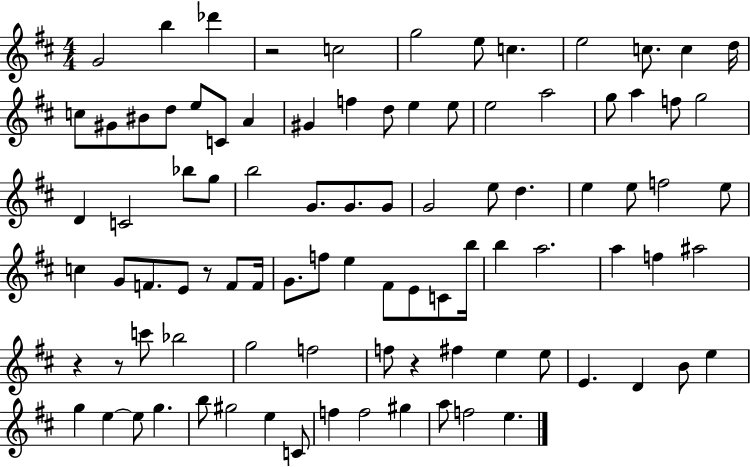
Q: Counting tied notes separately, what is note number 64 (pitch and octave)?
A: Bb5